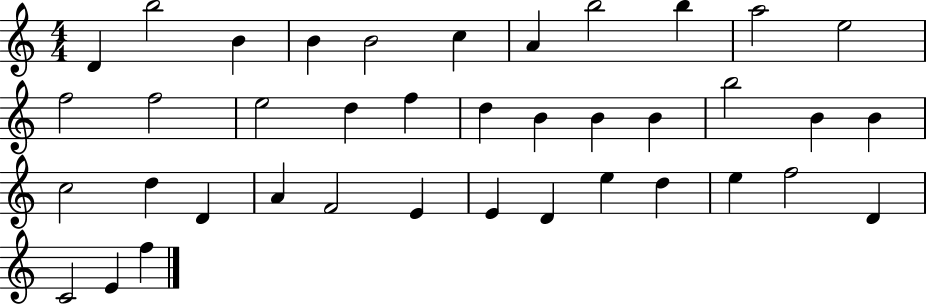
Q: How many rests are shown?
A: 0